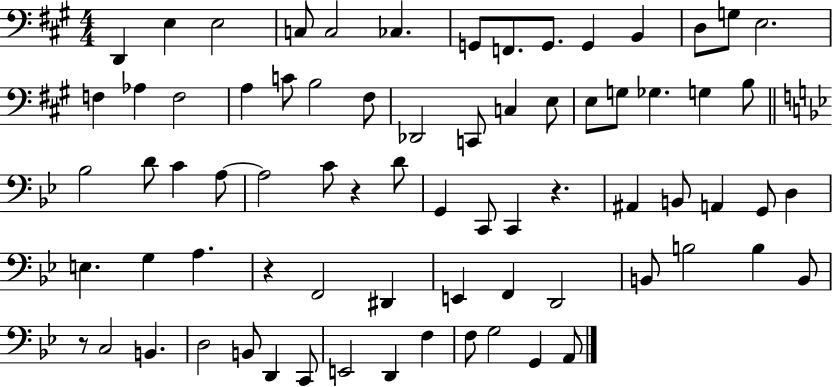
{
  \clef bass
  \numericTimeSignature
  \time 4/4
  \key a \major
  d,4 e4 e2 | c8 c2 ces4. | g,8 f,8. g,8. g,4 b,4 | d8 g8 e2. | \break f4 aes4 f2 | a4 c'8 b2 fis8 | des,2 c,8 c4 e8 | e8 g8 ges4. g4 b8 | \break \bar "||" \break \key bes \major bes2 d'8 c'4 a8~ | a2 c'8 r4 d'8 | g,4 c,8 c,4 r4. | ais,4 b,8 a,4 g,8 d4 | \break e4. g4 a4. | r4 f,2 dis,4 | e,4 f,4 d,2 | b,8 b2 b4 b,8 | \break r8 c2 b,4. | d2 b,8 d,4 c,8 | e,2 d,4 f4 | f8 g2 g,4 a,8 | \break \bar "|."
}